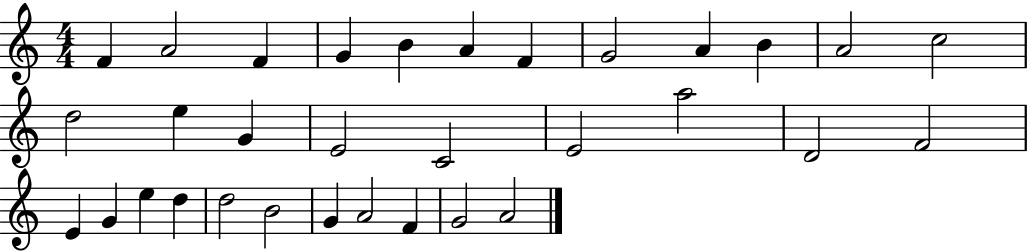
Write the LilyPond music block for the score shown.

{
  \clef treble
  \numericTimeSignature
  \time 4/4
  \key c \major
  f'4 a'2 f'4 | g'4 b'4 a'4 f'4 | g'2 a'4 b'4 | a'2 c''2 | \break d''2 e''4 g'4 | e'2 c'2 | e'2 a''2 | d'2 f'2 | \break e'4 g'4 e''4 d''4 | d''2 b'2 | g'4 a'2 f'4 | g'2 a'2 | \break \bar "|."
}